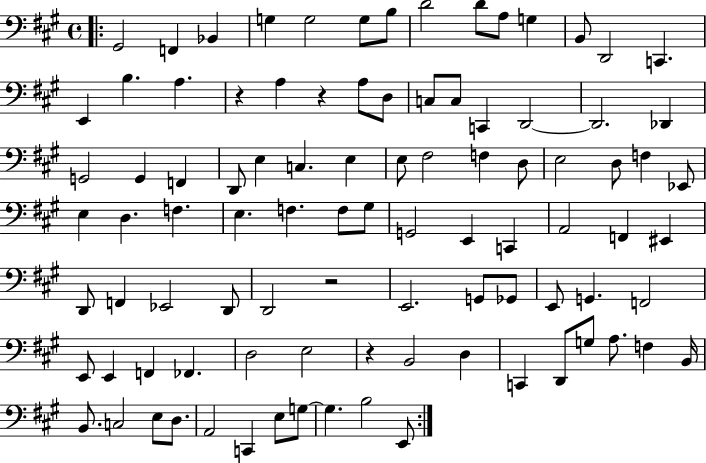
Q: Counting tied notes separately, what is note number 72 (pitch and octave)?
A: B2